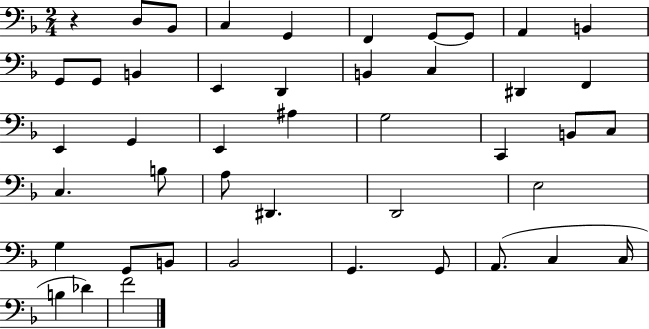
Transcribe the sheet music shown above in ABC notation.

X:1
T:
M:2/4
L:1/8
K:F clef=bass
z2 D, B,, | C,2 G,,2 | F,,2 G,,- G,, | A,,2 =B,,2 |
G,, G,, =B,,2 | E,,2 D,,2 | =B,,2 C,2 | ^D,,2 F,,2 |
E,,2 G,,2 | E,,2 ^A,2 | G,4 | C,,2 =B,, C, |
C,3 =B, | A, ^D,,3 | D,,4 | E,4 |
G,2 G,, =B,, | B,,4 | G,,3 G,, | (A,,3/2 C,2 C,/2 |
=B,2 _D2) | F4 |]